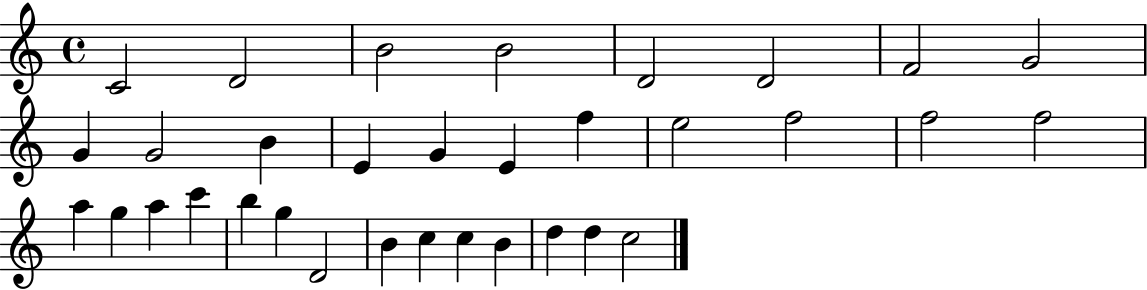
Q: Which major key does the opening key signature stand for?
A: C major